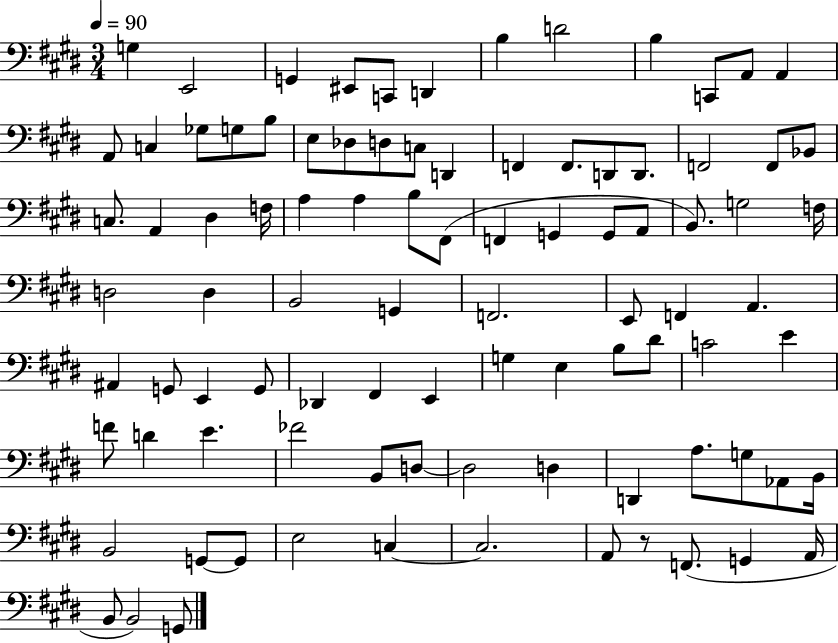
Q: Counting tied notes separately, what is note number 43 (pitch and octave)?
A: G3